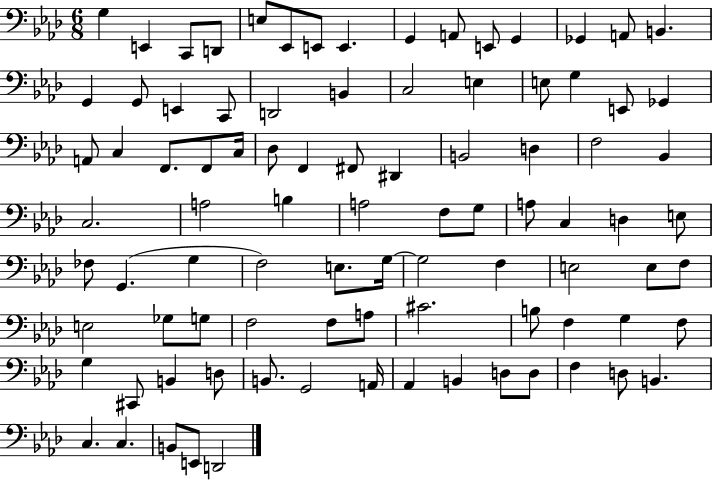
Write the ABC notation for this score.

X:1
T:
M:6/8
L:1/8
K:Ab clef=bass
G,2 =E,,2 C,, =D,, | =E, _E,, =E,, =E,,3 | G,,2 =A,, =E,, G,,2 | _G,,2 =A,, =B,,3 |
G,,2 G,, =E,,2 C,, | =D,,4 =B,,2 | C,4 =E,2 | =E, G,2 =E,, _G,,2 |
=A,, C,2 F,,3/2 F,, C,/2 | D, F,,2 ^F,, ^D,,2 | =B,,4 =D,2 | F,4 B,,2 |
C,6 | =A,4 =B,2 | =A,4 F, G, | =A, C,2 =D,2 =E, |
_F, (G,,3 G,2 | F,4) =E,3/2 G,/2- | G,4 F,2 | =E,4 =E, F, |
=E,4 _G, =G, | F,4 F, =A, | ^C6 | =B, F,2 G,2 F, |
G,2 ^C,, =B,,2 =D, | =B,,3/2 G,,4 =A,,/2 | A,,2 =B,,2 =D, =D, | F,2 =D, =B,,3 |
C,3 C,3 | =B,, =E,, =D,,4 |]